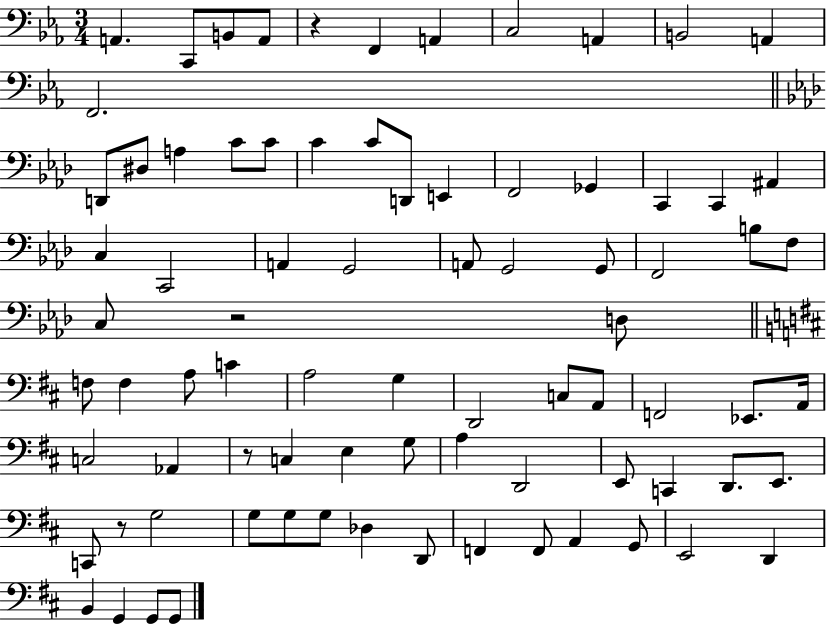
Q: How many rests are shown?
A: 4